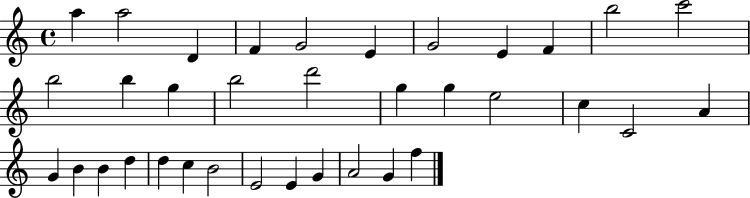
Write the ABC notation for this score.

X:1
T:
M:C
L:1/8
K:C
a2 a4 D2 | F2 G4 E2 | G4 E2 F2 | b4 c'4 |
b4 b2 g2 | b4 d'4 | g2 g2 e4 | c2 C4 A2 |
G2 B2 B2 d2 | d2 c2 B4 | E4 E2 G2 | A4 G2 f2 |]